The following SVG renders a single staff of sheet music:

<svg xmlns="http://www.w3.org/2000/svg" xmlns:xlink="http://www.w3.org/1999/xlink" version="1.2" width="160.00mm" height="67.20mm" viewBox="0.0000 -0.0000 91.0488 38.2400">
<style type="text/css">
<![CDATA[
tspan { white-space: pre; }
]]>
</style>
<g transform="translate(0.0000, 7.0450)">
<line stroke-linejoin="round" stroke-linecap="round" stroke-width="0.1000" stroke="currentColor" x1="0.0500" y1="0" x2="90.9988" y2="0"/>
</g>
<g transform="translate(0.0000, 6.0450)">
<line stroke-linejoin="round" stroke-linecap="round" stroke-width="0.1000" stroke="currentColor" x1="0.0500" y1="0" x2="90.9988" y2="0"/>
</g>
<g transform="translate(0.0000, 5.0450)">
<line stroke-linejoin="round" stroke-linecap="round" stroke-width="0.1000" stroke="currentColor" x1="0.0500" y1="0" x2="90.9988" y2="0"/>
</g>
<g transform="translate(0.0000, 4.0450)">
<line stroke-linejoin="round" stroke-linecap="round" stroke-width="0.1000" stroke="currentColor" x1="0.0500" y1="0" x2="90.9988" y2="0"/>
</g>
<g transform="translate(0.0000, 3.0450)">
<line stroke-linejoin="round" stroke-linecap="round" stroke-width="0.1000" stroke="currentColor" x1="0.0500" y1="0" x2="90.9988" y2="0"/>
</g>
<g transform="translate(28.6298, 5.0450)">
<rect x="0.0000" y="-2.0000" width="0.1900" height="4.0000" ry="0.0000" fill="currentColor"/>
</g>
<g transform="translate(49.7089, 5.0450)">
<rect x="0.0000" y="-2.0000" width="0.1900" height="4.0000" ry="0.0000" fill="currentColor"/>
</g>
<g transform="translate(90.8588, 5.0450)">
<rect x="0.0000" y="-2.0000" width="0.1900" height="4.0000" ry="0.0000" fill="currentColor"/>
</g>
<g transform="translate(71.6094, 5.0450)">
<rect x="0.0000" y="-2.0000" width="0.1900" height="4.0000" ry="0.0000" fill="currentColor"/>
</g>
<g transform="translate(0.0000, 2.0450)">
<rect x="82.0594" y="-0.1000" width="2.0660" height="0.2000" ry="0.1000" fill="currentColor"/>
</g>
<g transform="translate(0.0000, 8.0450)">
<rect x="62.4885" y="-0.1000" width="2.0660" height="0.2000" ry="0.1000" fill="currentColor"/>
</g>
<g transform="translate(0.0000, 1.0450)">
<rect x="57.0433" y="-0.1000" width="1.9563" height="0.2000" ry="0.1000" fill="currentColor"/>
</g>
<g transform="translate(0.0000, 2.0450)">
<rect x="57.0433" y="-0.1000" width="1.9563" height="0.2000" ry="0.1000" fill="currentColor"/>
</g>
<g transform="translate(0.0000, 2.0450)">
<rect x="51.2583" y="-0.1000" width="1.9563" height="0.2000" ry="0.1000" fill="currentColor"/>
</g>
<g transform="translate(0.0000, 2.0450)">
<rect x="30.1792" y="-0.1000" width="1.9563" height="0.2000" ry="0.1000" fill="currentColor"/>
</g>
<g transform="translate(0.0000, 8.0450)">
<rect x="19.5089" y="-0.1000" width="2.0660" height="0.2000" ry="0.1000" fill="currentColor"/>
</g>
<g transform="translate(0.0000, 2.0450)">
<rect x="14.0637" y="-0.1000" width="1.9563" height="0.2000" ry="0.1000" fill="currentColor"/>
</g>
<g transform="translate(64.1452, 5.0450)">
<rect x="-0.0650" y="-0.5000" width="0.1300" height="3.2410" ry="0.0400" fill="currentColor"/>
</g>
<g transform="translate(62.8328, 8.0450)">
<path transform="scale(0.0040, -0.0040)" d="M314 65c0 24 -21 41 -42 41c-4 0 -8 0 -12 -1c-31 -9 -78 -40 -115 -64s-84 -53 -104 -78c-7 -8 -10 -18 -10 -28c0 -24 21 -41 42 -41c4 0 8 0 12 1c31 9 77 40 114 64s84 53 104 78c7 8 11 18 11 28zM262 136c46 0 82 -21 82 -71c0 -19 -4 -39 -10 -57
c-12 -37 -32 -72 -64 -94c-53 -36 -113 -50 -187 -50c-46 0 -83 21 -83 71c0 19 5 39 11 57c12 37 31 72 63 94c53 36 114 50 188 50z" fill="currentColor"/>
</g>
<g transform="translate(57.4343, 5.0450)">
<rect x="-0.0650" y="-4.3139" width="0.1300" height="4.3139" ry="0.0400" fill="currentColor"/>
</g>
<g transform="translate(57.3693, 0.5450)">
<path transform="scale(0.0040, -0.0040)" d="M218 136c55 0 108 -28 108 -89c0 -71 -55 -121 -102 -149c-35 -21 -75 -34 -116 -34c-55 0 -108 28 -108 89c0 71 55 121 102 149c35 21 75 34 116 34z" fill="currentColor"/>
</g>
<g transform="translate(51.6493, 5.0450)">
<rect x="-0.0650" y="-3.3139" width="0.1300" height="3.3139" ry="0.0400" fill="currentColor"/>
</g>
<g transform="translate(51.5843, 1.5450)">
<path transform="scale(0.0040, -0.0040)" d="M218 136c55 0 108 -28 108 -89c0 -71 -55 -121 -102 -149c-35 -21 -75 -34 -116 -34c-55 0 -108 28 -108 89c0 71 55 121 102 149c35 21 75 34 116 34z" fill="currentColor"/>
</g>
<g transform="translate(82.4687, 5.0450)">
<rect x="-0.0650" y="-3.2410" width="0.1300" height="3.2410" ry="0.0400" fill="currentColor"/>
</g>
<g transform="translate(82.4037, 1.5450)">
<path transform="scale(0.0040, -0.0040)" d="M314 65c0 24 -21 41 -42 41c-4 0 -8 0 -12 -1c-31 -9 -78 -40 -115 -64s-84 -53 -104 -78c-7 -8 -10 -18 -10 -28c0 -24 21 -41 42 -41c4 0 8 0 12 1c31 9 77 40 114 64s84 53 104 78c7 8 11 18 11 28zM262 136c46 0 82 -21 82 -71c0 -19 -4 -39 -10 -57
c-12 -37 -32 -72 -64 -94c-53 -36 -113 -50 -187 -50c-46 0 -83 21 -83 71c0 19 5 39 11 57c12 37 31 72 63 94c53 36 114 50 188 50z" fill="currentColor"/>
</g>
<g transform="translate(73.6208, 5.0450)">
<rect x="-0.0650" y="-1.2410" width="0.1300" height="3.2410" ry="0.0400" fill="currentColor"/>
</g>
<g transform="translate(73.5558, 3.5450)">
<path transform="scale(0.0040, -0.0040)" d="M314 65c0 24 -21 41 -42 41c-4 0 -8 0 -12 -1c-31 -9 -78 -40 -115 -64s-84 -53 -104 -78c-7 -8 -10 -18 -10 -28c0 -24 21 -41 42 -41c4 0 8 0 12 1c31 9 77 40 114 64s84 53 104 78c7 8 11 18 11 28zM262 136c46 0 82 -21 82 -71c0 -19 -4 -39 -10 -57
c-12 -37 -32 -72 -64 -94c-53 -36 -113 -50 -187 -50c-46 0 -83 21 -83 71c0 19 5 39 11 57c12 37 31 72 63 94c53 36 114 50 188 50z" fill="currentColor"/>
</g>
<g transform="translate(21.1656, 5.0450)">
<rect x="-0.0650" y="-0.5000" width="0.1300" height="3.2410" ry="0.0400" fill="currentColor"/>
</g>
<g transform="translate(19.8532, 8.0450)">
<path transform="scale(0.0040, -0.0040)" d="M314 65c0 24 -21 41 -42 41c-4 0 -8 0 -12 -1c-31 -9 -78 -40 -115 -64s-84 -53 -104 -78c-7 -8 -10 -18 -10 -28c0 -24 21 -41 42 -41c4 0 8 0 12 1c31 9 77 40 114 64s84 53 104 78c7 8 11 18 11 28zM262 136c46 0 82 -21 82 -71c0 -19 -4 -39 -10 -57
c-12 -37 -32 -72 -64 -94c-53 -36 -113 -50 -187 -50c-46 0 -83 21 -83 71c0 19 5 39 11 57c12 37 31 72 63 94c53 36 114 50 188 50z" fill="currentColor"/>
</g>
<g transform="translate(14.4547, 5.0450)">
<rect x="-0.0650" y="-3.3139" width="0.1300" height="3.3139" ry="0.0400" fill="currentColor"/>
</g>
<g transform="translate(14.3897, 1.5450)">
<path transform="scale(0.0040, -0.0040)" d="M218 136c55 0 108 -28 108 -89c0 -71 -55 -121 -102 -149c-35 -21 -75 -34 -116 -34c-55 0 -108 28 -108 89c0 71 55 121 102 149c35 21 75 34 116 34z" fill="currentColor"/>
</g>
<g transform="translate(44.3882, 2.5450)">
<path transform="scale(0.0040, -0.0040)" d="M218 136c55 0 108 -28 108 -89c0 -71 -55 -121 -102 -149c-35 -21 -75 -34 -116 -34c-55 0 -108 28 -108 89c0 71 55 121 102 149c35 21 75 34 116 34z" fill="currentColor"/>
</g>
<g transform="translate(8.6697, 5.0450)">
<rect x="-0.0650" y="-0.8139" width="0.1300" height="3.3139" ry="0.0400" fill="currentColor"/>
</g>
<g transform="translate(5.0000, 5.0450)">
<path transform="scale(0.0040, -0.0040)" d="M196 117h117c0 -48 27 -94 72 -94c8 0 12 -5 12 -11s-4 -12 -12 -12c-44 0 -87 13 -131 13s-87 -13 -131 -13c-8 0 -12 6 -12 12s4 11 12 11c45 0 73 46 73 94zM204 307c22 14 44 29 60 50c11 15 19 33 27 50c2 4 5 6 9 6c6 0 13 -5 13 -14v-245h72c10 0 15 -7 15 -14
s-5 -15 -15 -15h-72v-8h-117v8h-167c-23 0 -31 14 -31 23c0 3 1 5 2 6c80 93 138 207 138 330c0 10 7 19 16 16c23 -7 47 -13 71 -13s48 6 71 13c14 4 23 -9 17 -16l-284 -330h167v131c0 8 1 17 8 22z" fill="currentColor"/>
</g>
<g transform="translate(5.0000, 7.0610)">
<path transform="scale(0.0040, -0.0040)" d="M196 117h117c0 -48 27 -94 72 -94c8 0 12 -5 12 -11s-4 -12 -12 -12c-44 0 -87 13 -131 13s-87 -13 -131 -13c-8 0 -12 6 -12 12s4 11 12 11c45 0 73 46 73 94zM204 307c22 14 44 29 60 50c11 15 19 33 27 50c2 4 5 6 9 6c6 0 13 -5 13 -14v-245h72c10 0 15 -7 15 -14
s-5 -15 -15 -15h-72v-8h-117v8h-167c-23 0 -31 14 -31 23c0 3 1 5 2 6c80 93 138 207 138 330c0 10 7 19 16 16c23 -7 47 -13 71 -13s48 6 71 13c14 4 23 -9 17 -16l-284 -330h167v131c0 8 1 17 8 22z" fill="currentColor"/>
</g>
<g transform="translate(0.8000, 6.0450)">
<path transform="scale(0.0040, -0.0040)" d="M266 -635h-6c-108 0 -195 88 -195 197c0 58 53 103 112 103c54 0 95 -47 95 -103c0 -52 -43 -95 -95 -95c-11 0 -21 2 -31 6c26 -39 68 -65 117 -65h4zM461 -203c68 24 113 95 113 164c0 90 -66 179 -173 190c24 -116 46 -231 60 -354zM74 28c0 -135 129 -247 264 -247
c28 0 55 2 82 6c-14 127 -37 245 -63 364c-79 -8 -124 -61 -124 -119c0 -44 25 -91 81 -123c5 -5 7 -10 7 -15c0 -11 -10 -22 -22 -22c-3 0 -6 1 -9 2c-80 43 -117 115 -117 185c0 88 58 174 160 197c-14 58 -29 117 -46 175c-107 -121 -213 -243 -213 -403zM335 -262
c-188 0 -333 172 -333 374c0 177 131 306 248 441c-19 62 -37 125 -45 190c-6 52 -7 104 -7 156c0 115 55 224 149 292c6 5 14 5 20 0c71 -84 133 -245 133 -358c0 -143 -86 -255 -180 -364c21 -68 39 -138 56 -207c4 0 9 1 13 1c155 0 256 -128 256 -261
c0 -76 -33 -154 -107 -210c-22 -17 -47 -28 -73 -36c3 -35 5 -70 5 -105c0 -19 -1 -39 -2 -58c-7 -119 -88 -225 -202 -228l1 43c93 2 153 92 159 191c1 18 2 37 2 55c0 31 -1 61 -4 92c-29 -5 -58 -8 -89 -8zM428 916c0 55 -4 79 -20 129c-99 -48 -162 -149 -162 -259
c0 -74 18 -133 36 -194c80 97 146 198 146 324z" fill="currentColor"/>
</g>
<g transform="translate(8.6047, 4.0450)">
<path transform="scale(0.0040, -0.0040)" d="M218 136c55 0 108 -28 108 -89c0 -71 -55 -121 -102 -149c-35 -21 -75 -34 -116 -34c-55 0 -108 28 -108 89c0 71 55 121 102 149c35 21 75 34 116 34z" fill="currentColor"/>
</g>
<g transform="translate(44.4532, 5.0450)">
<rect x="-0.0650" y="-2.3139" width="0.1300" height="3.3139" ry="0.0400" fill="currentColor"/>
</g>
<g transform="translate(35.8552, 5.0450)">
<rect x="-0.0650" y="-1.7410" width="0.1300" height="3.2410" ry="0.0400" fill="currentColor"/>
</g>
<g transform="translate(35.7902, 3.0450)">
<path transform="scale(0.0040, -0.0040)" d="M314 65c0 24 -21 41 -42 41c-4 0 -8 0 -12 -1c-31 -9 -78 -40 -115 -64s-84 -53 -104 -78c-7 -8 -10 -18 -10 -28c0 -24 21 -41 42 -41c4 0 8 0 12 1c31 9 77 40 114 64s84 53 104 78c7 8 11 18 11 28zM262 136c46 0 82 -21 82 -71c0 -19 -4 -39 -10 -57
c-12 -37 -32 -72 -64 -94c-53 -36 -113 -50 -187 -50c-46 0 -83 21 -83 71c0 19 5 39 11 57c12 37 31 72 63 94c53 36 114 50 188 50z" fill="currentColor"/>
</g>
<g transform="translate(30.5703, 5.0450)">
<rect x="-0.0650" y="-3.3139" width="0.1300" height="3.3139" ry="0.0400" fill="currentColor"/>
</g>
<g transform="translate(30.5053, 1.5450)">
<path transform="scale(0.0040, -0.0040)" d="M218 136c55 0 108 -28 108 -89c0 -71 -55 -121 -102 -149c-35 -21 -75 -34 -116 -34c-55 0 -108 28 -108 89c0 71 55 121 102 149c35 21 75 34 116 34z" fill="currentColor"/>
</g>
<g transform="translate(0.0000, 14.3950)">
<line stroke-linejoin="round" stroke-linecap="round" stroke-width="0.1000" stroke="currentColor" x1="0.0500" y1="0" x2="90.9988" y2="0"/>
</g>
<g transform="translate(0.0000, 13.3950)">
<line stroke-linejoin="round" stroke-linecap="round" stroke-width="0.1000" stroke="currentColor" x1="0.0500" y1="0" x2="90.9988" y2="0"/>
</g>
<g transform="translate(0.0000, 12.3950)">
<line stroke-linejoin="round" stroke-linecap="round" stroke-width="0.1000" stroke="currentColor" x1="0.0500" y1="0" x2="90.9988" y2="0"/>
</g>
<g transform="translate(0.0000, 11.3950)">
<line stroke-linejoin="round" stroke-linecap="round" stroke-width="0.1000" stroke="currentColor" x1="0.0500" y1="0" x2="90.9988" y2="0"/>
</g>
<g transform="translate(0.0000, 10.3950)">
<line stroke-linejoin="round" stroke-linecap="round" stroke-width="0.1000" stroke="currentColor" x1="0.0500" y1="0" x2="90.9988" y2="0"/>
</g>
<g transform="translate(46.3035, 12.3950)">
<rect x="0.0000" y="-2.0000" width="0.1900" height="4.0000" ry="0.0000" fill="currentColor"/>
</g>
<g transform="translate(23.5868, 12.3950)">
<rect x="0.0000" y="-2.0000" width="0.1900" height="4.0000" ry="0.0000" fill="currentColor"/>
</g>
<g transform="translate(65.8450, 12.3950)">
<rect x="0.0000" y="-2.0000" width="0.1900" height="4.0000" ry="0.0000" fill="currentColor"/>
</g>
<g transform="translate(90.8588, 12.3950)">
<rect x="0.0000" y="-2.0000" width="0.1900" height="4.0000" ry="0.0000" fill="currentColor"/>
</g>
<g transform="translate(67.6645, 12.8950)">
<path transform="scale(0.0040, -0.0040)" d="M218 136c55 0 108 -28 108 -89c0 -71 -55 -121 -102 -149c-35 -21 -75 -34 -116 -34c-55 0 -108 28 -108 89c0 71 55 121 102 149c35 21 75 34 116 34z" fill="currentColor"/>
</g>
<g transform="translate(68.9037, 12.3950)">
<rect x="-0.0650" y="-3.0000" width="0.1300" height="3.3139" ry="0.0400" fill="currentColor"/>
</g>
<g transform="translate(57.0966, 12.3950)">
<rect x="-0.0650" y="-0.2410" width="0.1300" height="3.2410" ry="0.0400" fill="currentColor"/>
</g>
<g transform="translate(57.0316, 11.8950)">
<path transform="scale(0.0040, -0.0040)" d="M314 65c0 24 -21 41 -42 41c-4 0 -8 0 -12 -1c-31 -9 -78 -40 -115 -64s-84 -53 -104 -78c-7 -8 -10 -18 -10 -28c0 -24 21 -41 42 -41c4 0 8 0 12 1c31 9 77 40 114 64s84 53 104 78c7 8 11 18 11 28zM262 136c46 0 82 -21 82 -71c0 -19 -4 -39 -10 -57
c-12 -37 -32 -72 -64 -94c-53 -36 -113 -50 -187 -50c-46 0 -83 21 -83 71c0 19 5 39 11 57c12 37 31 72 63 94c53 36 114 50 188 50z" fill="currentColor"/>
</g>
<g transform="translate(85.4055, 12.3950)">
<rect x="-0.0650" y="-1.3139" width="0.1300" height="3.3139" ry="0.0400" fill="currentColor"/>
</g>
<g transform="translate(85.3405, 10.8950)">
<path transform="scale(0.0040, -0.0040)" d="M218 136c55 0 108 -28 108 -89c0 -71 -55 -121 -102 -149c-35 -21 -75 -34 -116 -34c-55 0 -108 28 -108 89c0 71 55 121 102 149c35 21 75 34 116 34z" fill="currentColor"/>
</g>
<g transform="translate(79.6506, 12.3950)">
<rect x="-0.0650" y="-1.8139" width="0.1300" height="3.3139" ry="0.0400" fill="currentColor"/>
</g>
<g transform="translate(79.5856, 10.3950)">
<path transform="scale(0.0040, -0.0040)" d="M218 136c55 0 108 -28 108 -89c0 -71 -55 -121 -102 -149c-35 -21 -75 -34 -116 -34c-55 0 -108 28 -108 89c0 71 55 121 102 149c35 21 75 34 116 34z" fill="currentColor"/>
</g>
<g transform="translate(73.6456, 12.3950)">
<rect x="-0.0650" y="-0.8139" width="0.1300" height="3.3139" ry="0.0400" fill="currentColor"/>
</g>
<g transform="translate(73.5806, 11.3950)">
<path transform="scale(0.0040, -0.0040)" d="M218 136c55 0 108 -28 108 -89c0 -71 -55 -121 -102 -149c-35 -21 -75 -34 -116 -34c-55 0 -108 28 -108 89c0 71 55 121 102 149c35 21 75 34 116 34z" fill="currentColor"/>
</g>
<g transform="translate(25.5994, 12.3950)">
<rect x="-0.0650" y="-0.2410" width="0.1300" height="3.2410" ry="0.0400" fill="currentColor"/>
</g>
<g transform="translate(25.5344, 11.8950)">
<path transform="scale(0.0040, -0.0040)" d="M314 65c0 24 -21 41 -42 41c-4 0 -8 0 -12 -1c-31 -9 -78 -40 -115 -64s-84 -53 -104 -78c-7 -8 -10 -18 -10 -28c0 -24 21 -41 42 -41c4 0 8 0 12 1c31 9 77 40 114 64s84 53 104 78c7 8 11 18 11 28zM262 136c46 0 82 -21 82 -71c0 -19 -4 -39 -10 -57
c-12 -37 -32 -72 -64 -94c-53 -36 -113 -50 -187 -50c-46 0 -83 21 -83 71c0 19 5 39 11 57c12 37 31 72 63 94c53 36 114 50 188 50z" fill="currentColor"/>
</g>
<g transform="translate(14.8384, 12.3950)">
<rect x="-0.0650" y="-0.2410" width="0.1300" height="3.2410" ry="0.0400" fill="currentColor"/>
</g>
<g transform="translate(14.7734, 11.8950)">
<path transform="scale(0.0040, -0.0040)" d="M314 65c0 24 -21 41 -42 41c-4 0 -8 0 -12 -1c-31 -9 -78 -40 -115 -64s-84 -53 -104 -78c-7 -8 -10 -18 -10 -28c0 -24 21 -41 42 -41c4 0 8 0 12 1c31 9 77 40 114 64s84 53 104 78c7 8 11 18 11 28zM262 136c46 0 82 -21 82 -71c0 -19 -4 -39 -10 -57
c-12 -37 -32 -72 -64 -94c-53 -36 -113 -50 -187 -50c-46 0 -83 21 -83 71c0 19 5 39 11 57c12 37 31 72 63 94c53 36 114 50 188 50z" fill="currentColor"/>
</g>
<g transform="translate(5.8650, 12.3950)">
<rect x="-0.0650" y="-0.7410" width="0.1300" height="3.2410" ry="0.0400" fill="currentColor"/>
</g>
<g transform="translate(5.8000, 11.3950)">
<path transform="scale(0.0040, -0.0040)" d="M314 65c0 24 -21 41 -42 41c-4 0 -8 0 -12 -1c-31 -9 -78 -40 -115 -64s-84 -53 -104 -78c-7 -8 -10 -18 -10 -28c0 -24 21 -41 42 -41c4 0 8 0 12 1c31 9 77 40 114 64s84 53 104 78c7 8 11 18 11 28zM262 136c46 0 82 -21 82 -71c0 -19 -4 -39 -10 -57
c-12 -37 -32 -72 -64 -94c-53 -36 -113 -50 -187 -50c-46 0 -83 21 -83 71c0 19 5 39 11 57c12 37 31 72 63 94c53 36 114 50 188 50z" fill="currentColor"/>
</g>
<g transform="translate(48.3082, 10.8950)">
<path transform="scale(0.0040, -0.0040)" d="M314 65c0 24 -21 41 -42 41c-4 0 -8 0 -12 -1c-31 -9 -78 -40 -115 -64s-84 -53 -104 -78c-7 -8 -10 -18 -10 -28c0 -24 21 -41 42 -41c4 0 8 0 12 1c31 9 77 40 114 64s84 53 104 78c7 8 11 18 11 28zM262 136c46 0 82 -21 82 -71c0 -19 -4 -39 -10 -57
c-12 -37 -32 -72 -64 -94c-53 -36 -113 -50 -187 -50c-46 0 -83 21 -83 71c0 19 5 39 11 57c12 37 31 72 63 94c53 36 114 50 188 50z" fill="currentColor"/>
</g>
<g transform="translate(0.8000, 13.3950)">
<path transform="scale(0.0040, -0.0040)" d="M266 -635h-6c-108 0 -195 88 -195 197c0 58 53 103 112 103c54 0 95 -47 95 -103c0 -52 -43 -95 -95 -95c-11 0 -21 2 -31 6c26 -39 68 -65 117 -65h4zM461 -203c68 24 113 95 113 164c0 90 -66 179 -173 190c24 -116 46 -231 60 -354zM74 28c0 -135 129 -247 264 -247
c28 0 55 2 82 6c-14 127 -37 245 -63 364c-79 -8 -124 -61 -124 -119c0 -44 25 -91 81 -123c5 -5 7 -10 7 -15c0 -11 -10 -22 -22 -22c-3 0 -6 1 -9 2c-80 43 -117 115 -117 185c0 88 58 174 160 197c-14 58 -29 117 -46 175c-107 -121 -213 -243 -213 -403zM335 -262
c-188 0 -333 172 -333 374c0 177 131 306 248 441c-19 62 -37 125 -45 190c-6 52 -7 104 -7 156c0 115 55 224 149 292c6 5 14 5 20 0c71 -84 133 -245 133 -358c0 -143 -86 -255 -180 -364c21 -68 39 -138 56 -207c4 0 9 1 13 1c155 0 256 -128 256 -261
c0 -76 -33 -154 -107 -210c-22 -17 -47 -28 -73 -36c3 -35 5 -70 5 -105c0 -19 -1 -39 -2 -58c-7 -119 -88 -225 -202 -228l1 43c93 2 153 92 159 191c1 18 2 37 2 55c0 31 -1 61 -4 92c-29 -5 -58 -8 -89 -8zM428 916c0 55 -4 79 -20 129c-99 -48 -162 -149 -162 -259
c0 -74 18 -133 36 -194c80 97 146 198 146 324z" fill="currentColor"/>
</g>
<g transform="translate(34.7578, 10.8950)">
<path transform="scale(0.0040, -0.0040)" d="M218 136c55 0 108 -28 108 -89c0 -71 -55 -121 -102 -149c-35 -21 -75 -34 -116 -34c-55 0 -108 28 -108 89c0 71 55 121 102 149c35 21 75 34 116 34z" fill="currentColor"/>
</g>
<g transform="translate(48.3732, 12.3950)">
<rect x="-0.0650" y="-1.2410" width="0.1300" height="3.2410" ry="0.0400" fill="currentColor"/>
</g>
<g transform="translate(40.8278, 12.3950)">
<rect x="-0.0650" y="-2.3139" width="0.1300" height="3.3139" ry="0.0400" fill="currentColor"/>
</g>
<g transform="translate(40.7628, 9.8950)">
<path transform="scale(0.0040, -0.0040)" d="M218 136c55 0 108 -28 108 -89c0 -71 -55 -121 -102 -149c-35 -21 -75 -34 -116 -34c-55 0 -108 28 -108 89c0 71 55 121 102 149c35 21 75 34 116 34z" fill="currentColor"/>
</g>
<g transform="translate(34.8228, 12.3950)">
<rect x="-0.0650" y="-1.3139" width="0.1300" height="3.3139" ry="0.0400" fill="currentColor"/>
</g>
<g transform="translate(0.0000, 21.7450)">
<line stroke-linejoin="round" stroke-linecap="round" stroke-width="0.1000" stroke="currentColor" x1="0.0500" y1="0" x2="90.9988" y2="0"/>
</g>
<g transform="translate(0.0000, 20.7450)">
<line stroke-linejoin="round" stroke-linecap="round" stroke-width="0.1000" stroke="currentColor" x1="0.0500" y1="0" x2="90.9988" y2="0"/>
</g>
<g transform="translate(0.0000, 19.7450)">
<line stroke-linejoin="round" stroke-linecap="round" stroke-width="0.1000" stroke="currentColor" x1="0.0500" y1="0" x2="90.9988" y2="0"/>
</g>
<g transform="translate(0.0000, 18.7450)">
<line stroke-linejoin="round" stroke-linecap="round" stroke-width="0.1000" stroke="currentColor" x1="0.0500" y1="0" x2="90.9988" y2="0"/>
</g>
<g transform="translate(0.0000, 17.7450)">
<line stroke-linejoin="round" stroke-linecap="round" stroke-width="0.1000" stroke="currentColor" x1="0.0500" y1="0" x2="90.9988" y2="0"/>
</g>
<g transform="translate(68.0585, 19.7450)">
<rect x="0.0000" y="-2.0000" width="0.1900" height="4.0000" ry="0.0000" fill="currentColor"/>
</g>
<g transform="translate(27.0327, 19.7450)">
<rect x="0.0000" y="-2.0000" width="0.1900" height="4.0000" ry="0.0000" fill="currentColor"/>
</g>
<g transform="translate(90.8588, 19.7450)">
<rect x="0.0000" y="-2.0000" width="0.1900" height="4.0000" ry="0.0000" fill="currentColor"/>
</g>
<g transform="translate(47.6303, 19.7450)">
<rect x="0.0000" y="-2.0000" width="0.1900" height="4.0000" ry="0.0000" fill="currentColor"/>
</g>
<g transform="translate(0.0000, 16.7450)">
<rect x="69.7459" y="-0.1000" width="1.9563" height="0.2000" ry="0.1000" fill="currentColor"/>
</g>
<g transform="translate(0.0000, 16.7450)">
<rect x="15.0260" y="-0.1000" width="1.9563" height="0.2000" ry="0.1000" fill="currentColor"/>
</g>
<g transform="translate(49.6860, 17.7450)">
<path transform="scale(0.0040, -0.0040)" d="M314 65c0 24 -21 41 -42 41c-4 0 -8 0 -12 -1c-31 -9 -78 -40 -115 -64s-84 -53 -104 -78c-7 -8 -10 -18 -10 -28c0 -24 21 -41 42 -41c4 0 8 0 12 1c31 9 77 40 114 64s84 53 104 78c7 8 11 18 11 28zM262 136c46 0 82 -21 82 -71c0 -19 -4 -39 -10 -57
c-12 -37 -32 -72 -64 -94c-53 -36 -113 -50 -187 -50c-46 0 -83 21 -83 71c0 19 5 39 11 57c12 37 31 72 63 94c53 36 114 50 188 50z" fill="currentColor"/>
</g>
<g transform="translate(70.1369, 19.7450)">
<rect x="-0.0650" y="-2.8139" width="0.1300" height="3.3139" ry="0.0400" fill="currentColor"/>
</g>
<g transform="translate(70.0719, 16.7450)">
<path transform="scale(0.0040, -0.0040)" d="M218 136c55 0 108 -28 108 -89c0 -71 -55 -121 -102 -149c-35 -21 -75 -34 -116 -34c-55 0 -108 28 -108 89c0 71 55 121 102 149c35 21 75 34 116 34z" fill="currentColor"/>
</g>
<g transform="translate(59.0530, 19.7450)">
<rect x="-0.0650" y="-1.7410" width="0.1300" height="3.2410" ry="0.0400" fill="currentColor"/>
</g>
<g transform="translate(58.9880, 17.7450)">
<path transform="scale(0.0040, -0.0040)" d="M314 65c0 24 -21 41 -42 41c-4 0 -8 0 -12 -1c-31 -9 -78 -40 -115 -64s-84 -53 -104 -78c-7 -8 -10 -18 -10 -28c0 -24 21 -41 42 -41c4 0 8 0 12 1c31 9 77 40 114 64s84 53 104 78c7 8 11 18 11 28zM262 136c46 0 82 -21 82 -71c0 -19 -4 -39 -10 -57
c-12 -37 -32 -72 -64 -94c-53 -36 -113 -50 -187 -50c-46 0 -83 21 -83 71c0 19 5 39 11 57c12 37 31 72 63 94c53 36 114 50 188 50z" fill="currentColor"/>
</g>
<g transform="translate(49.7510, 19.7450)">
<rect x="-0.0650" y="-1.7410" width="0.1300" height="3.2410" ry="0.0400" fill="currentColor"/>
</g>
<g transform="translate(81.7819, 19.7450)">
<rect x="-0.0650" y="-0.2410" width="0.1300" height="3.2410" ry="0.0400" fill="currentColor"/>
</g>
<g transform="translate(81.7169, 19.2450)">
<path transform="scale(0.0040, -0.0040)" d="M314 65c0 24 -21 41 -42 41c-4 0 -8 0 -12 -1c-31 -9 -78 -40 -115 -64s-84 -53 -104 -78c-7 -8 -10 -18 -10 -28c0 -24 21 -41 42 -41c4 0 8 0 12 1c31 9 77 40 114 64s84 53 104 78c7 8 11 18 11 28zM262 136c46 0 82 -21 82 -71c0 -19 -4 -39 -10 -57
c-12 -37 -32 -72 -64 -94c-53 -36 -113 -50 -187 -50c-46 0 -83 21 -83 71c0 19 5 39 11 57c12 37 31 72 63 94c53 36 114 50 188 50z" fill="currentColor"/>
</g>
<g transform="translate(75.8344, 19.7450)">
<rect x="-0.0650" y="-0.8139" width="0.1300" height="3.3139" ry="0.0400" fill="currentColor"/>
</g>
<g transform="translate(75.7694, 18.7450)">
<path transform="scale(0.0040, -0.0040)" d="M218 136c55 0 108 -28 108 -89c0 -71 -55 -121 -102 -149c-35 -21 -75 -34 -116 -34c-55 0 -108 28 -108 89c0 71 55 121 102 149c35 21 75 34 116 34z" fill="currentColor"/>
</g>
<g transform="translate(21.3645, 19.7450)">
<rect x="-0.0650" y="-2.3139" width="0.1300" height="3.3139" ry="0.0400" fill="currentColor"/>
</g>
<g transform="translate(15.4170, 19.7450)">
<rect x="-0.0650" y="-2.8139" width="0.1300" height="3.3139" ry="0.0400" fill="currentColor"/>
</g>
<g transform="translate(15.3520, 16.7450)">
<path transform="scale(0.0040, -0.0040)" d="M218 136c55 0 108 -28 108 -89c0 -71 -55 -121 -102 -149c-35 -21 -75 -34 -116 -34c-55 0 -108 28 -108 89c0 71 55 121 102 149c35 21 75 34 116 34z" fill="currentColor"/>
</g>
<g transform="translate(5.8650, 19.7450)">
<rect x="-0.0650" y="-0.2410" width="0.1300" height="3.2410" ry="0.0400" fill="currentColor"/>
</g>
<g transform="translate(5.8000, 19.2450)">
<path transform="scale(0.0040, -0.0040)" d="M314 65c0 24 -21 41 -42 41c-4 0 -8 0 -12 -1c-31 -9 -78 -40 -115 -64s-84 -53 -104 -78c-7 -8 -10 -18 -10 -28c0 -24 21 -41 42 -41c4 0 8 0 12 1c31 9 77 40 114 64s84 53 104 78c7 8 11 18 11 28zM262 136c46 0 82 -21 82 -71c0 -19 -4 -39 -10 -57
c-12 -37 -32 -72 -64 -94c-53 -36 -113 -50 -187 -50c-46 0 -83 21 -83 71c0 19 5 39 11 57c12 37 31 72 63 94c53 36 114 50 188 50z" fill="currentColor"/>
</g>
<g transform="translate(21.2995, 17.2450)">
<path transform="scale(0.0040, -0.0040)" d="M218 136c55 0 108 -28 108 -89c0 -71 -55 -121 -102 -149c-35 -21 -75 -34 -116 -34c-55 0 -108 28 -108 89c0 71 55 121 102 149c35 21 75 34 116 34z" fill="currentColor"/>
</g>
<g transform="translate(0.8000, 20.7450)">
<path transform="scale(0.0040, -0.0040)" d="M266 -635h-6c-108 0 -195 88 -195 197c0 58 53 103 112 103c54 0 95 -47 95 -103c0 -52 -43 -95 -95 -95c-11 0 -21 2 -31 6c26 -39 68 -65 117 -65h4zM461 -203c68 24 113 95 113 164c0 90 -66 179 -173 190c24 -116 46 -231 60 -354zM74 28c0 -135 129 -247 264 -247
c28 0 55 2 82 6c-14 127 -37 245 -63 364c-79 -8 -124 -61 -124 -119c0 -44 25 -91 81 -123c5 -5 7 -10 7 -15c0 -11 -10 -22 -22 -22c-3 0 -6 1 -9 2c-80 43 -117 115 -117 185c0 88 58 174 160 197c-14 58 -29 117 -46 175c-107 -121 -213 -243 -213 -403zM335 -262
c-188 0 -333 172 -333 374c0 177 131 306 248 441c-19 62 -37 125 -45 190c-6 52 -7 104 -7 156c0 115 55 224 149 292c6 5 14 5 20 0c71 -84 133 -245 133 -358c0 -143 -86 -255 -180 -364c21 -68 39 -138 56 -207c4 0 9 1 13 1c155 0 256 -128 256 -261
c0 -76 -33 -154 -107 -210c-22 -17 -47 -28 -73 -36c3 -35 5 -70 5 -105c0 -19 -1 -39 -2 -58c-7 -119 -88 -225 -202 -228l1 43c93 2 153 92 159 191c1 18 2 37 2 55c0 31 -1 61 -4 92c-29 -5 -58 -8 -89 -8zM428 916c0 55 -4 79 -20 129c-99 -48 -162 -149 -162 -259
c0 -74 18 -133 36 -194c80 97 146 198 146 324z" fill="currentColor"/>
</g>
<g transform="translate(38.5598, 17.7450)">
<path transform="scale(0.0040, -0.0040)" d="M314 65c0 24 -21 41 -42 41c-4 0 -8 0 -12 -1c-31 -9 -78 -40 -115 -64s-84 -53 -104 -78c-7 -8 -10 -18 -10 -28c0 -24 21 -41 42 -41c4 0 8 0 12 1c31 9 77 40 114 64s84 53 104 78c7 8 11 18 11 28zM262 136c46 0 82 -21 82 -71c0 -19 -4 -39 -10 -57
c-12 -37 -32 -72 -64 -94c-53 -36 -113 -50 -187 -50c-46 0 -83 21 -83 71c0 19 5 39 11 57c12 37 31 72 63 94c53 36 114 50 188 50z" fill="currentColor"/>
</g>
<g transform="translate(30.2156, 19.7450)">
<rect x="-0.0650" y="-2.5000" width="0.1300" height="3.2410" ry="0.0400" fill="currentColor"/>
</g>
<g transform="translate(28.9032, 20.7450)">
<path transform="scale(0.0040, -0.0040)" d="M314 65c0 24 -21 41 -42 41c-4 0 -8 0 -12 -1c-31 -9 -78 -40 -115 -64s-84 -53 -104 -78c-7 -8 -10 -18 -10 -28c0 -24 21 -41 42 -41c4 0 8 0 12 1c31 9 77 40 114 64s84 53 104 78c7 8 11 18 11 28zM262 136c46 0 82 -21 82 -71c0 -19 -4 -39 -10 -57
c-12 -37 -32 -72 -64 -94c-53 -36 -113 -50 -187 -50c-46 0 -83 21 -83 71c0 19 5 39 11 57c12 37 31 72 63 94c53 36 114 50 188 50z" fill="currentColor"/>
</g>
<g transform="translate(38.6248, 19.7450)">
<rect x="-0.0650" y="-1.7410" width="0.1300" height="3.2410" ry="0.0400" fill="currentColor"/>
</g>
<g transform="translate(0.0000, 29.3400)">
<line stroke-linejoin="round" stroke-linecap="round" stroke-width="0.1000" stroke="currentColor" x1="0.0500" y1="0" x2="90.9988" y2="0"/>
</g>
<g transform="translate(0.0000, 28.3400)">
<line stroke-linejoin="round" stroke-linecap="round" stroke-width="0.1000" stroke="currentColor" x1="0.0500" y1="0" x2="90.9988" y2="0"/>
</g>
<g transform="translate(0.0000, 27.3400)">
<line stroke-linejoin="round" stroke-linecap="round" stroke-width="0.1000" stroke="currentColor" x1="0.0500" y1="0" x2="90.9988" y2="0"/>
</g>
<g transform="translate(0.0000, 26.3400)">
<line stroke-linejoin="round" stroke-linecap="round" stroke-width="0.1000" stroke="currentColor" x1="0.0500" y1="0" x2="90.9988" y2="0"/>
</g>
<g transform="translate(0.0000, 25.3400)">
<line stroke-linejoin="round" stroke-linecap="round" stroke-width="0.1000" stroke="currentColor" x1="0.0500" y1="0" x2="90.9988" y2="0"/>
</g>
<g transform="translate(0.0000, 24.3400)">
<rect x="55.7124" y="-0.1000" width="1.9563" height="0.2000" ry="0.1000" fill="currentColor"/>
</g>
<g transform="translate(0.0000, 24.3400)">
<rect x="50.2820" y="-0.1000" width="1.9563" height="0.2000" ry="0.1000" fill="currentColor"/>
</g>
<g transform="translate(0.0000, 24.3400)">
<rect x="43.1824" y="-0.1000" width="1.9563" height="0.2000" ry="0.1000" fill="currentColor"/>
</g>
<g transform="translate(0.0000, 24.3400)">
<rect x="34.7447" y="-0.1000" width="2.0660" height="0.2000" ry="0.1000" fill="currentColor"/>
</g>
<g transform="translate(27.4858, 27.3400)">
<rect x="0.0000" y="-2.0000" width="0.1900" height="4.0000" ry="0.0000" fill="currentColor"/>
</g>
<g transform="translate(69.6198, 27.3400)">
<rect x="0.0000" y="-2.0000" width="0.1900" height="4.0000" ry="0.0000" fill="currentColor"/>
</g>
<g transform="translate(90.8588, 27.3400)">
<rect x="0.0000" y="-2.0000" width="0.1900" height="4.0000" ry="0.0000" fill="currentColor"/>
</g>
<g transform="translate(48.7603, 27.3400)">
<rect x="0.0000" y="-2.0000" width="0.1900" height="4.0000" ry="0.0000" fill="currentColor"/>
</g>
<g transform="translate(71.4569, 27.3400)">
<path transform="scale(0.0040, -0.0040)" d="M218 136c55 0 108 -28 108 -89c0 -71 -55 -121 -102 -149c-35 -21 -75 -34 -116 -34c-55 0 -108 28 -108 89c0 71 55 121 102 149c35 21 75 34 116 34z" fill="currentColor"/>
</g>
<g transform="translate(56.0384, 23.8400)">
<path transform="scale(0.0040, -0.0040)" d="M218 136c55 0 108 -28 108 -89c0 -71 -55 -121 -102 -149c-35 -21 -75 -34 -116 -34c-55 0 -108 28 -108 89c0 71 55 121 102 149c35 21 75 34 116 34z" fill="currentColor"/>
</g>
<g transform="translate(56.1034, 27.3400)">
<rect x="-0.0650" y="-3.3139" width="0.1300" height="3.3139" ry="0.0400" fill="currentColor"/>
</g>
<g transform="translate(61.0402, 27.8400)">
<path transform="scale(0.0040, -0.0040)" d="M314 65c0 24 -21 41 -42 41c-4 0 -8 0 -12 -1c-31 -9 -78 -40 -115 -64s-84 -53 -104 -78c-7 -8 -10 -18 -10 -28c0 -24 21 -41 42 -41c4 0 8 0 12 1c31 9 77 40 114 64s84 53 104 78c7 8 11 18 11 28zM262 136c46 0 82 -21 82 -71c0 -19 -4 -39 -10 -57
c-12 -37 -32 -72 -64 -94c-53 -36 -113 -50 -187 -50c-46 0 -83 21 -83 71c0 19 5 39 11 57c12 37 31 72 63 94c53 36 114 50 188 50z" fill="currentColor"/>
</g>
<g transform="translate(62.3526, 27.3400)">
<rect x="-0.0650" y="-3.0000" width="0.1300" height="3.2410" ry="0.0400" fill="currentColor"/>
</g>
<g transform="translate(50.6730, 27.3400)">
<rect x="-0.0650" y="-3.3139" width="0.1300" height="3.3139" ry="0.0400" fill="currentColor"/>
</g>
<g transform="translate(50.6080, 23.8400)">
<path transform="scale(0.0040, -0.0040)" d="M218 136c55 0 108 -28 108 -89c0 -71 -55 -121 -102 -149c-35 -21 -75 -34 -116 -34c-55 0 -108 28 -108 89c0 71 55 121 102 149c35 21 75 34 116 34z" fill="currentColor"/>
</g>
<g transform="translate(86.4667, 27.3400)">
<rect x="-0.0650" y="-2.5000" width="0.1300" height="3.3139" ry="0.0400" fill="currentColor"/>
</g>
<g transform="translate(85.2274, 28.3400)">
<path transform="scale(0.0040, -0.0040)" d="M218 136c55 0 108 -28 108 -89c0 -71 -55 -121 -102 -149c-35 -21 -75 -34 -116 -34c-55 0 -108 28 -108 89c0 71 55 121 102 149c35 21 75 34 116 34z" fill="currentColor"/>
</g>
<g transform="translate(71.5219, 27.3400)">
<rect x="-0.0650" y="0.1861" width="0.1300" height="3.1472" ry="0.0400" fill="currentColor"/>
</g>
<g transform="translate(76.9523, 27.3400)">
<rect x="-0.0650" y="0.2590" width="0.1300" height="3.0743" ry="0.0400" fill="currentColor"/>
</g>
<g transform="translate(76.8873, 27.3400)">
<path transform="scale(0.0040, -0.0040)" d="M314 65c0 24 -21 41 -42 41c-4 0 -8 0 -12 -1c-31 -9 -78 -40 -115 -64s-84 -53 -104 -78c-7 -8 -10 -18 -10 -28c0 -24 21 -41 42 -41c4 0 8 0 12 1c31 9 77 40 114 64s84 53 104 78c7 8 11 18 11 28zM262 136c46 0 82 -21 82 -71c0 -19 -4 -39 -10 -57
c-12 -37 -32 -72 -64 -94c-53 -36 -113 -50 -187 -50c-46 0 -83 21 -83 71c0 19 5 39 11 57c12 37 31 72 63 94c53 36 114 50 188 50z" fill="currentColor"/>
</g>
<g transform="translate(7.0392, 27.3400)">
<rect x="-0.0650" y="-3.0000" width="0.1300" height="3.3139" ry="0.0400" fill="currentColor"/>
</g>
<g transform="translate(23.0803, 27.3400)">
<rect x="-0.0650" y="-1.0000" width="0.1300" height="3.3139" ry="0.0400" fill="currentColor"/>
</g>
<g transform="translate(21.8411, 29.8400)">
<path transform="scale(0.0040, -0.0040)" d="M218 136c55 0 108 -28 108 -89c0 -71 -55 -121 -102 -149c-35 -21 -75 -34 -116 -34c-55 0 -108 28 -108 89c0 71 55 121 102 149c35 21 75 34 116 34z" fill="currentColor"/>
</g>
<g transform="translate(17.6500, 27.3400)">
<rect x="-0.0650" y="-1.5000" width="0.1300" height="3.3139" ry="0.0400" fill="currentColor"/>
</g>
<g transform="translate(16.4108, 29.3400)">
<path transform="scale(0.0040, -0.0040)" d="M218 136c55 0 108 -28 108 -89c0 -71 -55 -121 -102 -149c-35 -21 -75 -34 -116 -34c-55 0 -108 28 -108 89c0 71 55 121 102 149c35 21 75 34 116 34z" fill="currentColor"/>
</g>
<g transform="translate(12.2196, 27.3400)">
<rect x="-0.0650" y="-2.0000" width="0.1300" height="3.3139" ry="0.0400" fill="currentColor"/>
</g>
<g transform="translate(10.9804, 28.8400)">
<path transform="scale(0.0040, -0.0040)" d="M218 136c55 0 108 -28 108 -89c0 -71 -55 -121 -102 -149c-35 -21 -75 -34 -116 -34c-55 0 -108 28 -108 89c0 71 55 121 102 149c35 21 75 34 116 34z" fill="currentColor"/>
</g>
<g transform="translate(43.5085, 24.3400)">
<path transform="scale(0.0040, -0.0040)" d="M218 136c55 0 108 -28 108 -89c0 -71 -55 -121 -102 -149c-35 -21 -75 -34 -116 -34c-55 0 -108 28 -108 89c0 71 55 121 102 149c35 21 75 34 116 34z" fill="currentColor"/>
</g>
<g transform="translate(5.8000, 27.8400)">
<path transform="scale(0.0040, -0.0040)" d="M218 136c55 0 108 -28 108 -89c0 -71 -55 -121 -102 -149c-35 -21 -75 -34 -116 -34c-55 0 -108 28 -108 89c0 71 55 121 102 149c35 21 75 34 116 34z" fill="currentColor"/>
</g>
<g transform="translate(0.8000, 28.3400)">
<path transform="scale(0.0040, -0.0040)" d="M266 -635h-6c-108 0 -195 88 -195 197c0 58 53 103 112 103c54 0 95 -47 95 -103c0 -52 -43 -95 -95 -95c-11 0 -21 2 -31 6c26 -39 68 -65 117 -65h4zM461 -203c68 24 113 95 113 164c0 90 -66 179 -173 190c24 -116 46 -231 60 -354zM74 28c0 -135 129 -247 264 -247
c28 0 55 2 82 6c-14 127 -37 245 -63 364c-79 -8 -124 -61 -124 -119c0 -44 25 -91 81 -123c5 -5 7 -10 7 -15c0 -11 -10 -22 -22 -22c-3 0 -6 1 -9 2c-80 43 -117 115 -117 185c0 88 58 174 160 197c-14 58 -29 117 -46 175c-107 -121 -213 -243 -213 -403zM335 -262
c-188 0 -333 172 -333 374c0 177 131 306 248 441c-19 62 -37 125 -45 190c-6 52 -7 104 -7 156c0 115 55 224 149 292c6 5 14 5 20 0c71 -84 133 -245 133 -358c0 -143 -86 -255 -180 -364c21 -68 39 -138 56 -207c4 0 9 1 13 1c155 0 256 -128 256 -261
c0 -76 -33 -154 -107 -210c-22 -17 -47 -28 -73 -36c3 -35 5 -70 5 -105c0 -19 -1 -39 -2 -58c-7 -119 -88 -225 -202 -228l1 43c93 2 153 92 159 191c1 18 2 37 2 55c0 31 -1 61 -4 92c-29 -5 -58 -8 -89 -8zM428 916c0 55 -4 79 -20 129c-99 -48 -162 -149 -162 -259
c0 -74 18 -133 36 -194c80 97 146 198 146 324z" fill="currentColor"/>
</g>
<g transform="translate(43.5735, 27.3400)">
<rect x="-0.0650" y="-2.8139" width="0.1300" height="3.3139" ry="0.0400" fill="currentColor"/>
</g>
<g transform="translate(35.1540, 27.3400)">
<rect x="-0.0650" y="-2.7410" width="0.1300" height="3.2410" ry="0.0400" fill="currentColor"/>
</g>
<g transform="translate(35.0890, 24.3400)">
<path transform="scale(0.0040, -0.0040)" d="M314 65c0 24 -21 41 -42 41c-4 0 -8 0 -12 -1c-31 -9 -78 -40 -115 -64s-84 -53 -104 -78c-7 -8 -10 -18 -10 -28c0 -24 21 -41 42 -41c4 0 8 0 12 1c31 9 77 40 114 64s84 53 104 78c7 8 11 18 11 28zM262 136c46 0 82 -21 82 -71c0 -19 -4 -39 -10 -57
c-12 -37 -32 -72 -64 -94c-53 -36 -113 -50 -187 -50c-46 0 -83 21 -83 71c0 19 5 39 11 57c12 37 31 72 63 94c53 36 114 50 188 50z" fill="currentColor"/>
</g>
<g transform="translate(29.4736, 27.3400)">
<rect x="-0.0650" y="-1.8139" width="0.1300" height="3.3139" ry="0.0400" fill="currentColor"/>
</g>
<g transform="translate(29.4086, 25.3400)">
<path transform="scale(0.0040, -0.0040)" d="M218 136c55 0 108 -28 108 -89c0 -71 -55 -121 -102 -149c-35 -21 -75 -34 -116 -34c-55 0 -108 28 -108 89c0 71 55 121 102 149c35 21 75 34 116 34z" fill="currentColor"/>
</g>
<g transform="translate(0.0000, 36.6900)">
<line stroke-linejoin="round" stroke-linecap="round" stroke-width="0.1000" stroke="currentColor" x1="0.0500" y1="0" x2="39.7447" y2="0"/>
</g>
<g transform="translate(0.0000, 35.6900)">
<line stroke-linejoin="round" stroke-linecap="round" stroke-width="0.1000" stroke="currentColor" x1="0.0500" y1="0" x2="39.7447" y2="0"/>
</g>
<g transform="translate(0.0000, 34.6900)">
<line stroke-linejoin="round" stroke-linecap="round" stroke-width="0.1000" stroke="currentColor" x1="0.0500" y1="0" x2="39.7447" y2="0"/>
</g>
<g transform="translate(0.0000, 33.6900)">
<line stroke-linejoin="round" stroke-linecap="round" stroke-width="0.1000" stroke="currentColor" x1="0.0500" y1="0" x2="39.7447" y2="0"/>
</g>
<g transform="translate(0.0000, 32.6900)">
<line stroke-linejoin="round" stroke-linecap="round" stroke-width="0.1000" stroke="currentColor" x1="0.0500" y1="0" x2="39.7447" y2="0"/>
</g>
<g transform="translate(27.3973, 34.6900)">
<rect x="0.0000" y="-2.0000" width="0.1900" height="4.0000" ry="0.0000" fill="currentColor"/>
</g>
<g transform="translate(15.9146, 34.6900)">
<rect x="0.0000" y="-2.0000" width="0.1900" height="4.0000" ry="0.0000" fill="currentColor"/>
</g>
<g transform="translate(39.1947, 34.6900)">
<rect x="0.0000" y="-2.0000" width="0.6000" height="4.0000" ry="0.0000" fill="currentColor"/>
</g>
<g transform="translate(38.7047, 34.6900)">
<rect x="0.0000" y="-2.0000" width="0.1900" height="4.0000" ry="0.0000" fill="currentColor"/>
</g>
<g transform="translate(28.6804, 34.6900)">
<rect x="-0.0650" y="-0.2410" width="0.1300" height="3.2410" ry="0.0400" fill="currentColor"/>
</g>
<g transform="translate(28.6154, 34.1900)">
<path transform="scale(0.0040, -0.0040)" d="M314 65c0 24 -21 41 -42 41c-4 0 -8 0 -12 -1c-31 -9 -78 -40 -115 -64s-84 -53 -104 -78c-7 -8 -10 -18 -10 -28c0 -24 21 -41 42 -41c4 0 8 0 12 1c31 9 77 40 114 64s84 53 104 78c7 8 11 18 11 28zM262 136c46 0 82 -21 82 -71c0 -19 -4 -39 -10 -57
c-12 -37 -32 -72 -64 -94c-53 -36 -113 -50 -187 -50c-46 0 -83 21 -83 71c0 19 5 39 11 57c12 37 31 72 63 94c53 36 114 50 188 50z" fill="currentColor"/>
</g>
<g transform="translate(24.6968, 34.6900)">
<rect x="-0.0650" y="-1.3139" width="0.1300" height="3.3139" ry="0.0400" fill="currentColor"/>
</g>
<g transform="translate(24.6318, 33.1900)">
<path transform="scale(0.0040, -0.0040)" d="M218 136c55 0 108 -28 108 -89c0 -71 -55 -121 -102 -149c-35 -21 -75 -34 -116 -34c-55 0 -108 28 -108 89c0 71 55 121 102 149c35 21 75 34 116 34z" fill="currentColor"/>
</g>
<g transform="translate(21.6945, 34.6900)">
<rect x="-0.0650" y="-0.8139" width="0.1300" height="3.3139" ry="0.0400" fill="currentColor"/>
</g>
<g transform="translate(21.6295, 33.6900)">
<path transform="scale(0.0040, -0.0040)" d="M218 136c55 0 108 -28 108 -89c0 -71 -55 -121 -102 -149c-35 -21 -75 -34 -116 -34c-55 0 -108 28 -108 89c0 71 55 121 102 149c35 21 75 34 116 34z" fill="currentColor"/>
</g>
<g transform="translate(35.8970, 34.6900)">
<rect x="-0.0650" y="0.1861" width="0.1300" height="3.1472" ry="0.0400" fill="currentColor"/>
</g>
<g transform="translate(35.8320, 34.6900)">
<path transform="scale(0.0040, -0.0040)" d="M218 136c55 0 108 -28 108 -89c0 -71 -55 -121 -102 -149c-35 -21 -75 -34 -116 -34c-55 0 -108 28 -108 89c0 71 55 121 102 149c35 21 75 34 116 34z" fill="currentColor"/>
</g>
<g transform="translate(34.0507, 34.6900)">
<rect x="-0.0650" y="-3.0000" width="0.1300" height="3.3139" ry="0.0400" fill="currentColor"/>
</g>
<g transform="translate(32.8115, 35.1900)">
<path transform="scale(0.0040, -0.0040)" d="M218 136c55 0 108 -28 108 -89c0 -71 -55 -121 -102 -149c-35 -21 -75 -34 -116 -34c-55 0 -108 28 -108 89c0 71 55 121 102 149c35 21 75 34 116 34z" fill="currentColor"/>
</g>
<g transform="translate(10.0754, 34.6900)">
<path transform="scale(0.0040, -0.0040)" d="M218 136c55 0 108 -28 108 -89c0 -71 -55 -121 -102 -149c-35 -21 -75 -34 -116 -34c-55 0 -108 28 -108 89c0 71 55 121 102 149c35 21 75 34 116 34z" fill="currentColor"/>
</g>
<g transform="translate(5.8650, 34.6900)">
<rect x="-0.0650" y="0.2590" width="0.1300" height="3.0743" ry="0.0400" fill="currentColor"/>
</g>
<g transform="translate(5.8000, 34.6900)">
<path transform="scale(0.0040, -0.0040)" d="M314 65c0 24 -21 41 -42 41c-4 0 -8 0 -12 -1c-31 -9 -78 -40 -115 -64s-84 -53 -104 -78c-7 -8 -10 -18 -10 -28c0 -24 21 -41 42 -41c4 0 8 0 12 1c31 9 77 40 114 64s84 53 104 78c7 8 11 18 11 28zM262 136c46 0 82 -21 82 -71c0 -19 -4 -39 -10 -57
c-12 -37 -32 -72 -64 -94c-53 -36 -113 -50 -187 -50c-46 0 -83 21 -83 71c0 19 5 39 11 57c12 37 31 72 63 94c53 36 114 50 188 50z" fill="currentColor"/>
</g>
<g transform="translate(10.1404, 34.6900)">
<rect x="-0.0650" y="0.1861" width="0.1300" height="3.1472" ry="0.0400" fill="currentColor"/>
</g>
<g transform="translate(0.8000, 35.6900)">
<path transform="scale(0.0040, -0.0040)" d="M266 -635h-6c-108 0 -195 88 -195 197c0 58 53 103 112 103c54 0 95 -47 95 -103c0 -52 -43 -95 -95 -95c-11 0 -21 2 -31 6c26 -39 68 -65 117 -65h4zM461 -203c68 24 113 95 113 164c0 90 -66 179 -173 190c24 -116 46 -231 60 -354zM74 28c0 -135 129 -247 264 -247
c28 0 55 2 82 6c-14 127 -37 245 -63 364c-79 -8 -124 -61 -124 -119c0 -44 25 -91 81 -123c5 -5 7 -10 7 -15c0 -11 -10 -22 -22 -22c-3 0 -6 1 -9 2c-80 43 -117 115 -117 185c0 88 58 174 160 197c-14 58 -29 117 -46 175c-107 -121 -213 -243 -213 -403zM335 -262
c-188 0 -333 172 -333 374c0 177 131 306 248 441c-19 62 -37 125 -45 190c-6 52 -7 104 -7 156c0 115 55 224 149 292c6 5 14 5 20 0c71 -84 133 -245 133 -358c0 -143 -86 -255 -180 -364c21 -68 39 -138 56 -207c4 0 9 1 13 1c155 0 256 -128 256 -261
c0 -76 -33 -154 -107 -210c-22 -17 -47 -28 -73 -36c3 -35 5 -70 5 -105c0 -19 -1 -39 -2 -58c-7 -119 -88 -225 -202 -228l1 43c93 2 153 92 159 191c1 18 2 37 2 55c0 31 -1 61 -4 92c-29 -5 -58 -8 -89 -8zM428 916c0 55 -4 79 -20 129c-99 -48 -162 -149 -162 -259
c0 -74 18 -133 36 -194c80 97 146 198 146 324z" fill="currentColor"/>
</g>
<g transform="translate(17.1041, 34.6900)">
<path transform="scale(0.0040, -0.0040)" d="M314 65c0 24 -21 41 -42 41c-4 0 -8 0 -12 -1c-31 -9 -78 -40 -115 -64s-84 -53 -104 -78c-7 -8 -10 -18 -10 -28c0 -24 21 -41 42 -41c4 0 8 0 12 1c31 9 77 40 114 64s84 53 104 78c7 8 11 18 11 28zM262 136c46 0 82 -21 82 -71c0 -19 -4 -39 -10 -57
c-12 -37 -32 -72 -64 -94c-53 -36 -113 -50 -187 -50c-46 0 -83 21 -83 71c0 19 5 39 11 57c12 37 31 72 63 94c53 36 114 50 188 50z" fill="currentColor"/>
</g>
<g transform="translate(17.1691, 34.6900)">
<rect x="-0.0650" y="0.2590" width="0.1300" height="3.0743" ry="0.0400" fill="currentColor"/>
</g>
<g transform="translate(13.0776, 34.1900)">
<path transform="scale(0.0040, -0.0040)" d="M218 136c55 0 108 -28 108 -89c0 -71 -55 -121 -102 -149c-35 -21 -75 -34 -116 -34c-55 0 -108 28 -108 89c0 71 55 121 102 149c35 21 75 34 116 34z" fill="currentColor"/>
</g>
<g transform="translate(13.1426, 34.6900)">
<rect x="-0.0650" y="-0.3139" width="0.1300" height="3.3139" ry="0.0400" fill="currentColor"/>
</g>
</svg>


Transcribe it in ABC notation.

X:1
T:
M:4/4
L:1/8
K:C
d2 b2 C4 | b2 f4 g2 | b2 d'2 C4 | e4 b4 |
d4 c4 | c4 e2 g2 | e4 c4 | A2 d2 f2 e2 |
c4 a2 g2 | G4 f4 | f4 f4 | a2 d2 c4 |
A2 F2 E2 D2 | f2 a4 a2 | b2 b2 A4 | B2 B4 G2 |
B4 B2 c2 | B4 d2 e2 | c4 A2 B2 |]